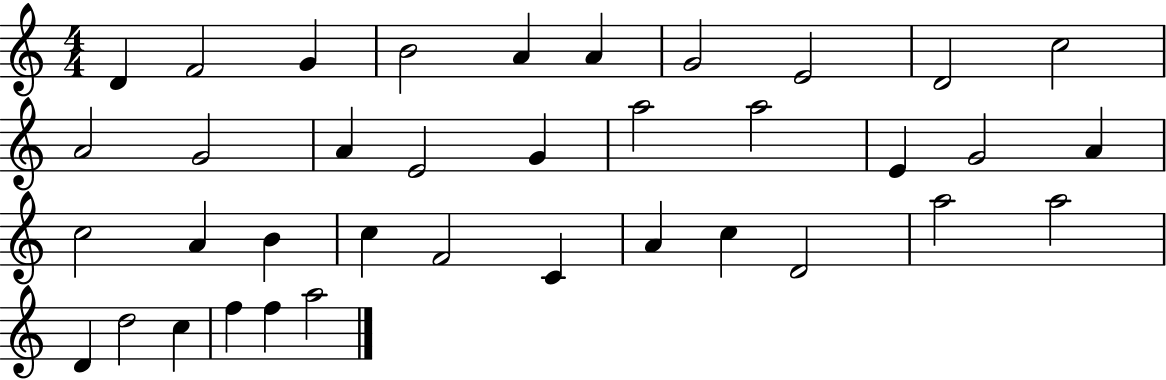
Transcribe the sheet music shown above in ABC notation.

X:1
T:
M:4/4
L:1/8
K:C
D2 F4 G2 | B4 A2 A2 | G4 E4 | D4 c4 |
A4 G4 | A2 E4 G2 | a4 a4 | E2 G4 A2 |
c4 A2 B2 | c2 F4 C2 | A2 c2 D4 | a4 a4 |
D2 d4 c2 | f2 f2 a4 |]